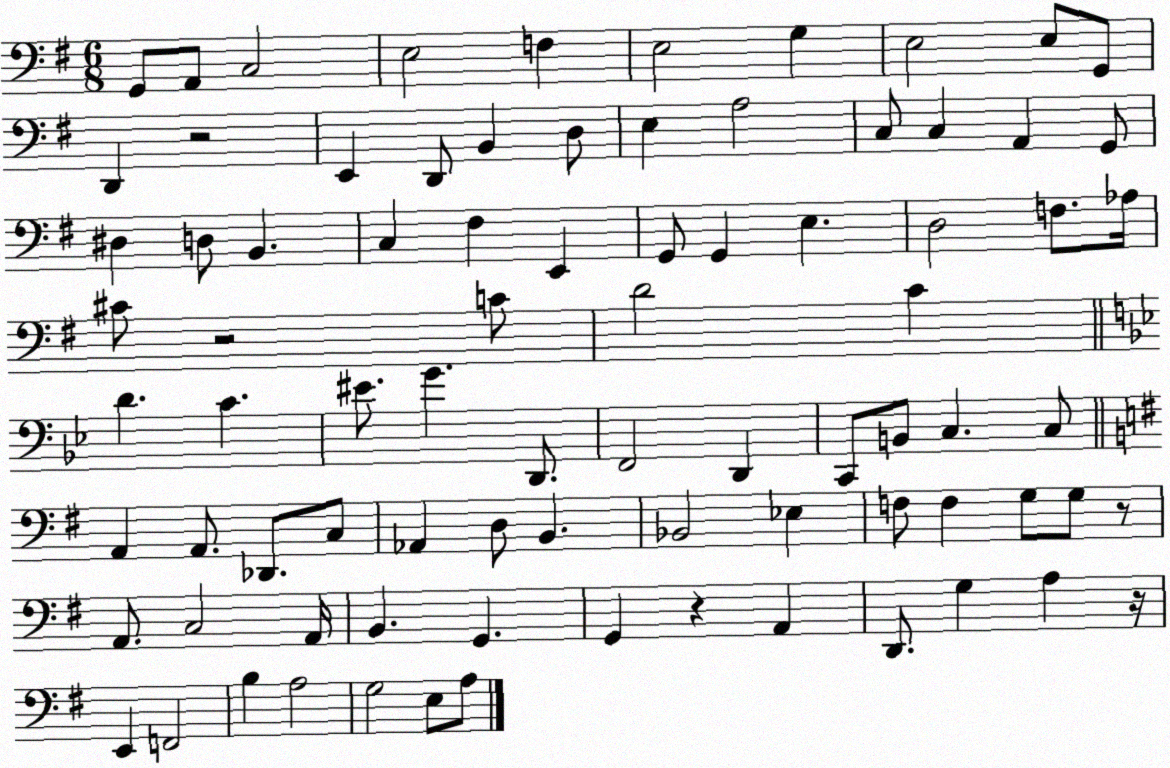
X:1
T:
M:6/8
L:1/8
K:G clef=bass
G,, A,, C,4 | E,4 =F,2 | E,4 G,2 | E,4 E, G,, |
D,,2 z4 | E,,2 D,, B,,2 D, | E,2 A,4 | C, C,2 A,,2 G,, |
^D,2 =D, B,,3 | C,2 F,2 E,,2 | G,, G,,2 E,3 | D,4 =F,3/2 _A,/2 |
^C z4 =C | D4 C2 ||
K:Bb clef=bass
D3 C3 | ^E3/2 G3 D,,3/2 | F,,4 D,,2 | C,, =B,, C,3 C, ||
K:G clef=bass
A,,2 A,,3/2 _D,,3/2 C, | _A,,2 D, B,,3 | _B,,4 _E,2 | =F, =F,2 G, G, z |
A,,3/2 C,4 A,,/2 | B,,3 G,,3 | G,,2 z2 A,,2 | D,,3/2 G,2 A,2 z/2 |
E,,2 =F,,4 | B,2 A,4 | G,4 E, A, |]